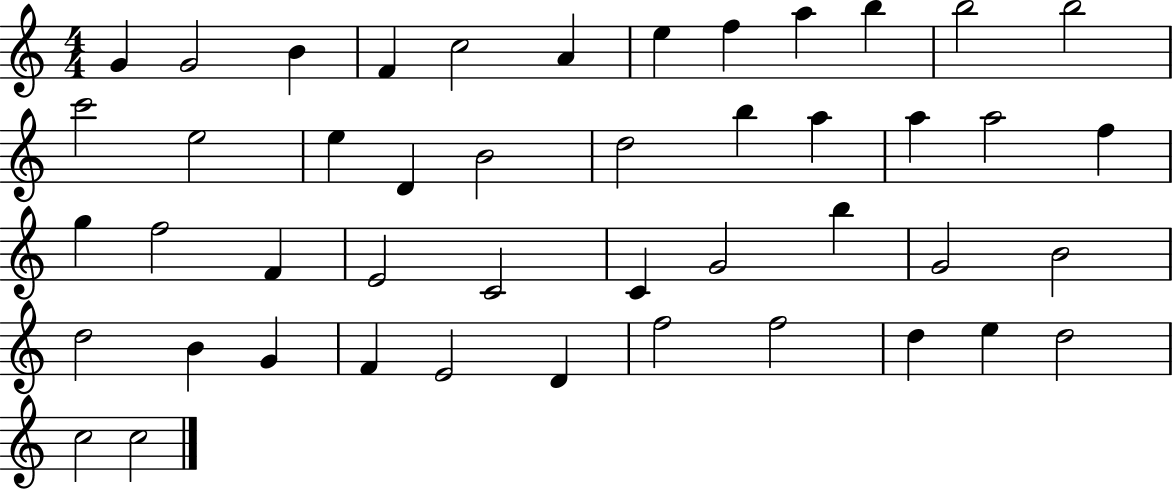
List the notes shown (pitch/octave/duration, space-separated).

G4/q G4/h B4/q F4/q C5/h A4/q E5/q F5/q A5/q B5/q B5/h B5/h C6/h E5/h E5/q D4/q B4/h D5/h B5/q A5/q A5/q A5/h F5/q G5/q F5/h F4/q E4/h C4/h C4/q G4/h B5/q G4/h B4/h D5/h B4/q G4/q F4/q E4/h D4/q F5/h F5/h D5/q E5/q D5/h C5/h C5/h